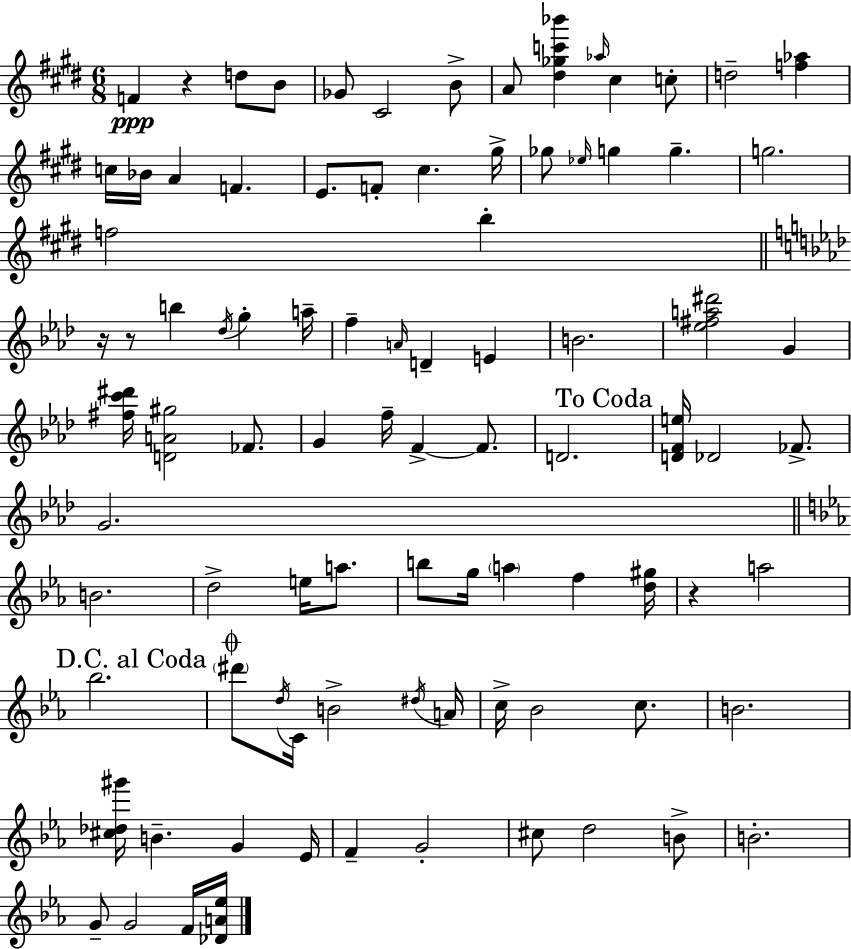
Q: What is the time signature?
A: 6/8